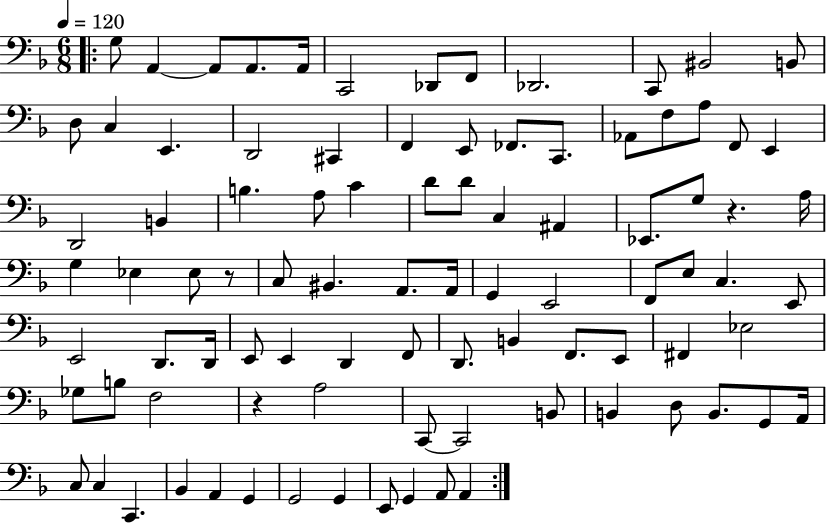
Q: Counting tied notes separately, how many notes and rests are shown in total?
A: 91